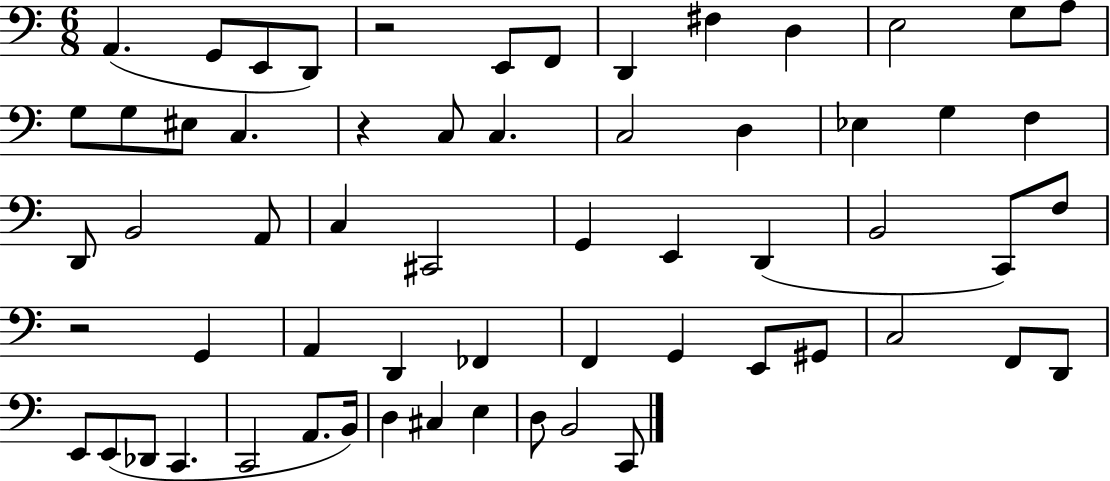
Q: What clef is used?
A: bass